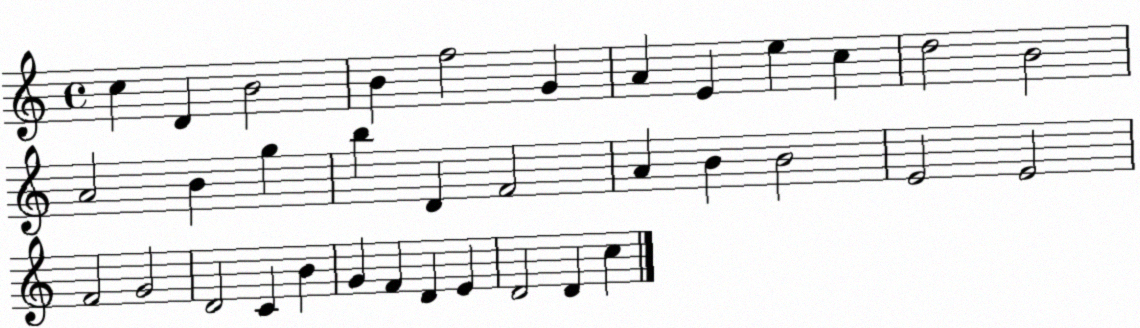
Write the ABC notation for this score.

X:1
T:
M:C
L:1/8
K:C
c2 D2 B4 | B2 f4 G2 | A2 E2 e2 c2 | d4 B4 |
A4 B2 g2 | b2 D2 F4 | A2 B2 B4 | E4 E4 |
F4 G4 | D4 C2 B2 | G2 F2 D2 E2 | D4 D2 c2 |]